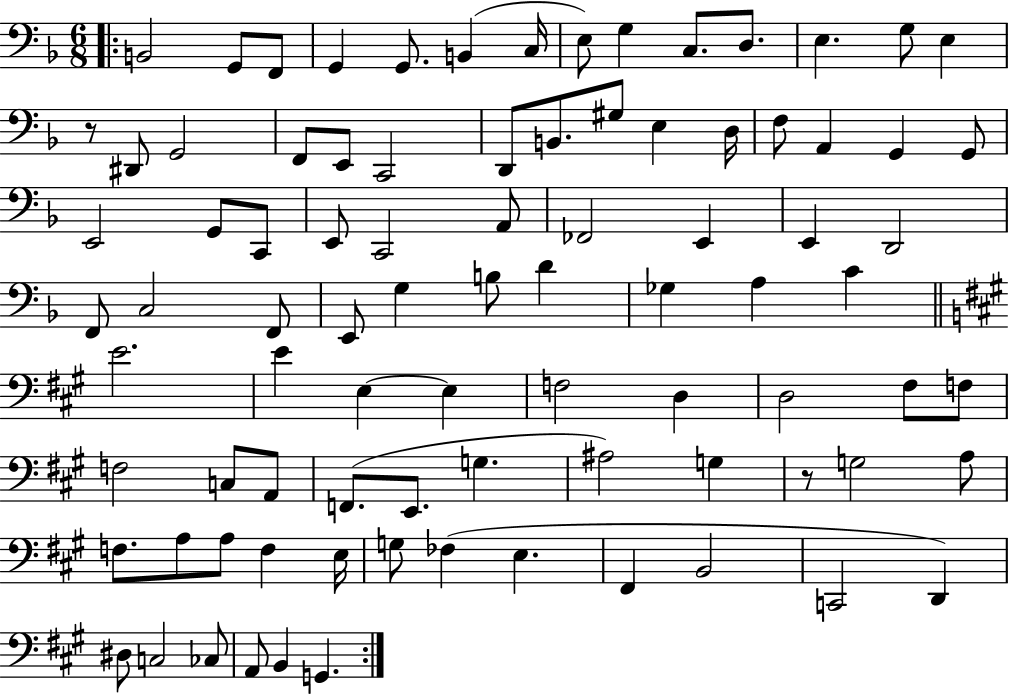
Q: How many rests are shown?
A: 2